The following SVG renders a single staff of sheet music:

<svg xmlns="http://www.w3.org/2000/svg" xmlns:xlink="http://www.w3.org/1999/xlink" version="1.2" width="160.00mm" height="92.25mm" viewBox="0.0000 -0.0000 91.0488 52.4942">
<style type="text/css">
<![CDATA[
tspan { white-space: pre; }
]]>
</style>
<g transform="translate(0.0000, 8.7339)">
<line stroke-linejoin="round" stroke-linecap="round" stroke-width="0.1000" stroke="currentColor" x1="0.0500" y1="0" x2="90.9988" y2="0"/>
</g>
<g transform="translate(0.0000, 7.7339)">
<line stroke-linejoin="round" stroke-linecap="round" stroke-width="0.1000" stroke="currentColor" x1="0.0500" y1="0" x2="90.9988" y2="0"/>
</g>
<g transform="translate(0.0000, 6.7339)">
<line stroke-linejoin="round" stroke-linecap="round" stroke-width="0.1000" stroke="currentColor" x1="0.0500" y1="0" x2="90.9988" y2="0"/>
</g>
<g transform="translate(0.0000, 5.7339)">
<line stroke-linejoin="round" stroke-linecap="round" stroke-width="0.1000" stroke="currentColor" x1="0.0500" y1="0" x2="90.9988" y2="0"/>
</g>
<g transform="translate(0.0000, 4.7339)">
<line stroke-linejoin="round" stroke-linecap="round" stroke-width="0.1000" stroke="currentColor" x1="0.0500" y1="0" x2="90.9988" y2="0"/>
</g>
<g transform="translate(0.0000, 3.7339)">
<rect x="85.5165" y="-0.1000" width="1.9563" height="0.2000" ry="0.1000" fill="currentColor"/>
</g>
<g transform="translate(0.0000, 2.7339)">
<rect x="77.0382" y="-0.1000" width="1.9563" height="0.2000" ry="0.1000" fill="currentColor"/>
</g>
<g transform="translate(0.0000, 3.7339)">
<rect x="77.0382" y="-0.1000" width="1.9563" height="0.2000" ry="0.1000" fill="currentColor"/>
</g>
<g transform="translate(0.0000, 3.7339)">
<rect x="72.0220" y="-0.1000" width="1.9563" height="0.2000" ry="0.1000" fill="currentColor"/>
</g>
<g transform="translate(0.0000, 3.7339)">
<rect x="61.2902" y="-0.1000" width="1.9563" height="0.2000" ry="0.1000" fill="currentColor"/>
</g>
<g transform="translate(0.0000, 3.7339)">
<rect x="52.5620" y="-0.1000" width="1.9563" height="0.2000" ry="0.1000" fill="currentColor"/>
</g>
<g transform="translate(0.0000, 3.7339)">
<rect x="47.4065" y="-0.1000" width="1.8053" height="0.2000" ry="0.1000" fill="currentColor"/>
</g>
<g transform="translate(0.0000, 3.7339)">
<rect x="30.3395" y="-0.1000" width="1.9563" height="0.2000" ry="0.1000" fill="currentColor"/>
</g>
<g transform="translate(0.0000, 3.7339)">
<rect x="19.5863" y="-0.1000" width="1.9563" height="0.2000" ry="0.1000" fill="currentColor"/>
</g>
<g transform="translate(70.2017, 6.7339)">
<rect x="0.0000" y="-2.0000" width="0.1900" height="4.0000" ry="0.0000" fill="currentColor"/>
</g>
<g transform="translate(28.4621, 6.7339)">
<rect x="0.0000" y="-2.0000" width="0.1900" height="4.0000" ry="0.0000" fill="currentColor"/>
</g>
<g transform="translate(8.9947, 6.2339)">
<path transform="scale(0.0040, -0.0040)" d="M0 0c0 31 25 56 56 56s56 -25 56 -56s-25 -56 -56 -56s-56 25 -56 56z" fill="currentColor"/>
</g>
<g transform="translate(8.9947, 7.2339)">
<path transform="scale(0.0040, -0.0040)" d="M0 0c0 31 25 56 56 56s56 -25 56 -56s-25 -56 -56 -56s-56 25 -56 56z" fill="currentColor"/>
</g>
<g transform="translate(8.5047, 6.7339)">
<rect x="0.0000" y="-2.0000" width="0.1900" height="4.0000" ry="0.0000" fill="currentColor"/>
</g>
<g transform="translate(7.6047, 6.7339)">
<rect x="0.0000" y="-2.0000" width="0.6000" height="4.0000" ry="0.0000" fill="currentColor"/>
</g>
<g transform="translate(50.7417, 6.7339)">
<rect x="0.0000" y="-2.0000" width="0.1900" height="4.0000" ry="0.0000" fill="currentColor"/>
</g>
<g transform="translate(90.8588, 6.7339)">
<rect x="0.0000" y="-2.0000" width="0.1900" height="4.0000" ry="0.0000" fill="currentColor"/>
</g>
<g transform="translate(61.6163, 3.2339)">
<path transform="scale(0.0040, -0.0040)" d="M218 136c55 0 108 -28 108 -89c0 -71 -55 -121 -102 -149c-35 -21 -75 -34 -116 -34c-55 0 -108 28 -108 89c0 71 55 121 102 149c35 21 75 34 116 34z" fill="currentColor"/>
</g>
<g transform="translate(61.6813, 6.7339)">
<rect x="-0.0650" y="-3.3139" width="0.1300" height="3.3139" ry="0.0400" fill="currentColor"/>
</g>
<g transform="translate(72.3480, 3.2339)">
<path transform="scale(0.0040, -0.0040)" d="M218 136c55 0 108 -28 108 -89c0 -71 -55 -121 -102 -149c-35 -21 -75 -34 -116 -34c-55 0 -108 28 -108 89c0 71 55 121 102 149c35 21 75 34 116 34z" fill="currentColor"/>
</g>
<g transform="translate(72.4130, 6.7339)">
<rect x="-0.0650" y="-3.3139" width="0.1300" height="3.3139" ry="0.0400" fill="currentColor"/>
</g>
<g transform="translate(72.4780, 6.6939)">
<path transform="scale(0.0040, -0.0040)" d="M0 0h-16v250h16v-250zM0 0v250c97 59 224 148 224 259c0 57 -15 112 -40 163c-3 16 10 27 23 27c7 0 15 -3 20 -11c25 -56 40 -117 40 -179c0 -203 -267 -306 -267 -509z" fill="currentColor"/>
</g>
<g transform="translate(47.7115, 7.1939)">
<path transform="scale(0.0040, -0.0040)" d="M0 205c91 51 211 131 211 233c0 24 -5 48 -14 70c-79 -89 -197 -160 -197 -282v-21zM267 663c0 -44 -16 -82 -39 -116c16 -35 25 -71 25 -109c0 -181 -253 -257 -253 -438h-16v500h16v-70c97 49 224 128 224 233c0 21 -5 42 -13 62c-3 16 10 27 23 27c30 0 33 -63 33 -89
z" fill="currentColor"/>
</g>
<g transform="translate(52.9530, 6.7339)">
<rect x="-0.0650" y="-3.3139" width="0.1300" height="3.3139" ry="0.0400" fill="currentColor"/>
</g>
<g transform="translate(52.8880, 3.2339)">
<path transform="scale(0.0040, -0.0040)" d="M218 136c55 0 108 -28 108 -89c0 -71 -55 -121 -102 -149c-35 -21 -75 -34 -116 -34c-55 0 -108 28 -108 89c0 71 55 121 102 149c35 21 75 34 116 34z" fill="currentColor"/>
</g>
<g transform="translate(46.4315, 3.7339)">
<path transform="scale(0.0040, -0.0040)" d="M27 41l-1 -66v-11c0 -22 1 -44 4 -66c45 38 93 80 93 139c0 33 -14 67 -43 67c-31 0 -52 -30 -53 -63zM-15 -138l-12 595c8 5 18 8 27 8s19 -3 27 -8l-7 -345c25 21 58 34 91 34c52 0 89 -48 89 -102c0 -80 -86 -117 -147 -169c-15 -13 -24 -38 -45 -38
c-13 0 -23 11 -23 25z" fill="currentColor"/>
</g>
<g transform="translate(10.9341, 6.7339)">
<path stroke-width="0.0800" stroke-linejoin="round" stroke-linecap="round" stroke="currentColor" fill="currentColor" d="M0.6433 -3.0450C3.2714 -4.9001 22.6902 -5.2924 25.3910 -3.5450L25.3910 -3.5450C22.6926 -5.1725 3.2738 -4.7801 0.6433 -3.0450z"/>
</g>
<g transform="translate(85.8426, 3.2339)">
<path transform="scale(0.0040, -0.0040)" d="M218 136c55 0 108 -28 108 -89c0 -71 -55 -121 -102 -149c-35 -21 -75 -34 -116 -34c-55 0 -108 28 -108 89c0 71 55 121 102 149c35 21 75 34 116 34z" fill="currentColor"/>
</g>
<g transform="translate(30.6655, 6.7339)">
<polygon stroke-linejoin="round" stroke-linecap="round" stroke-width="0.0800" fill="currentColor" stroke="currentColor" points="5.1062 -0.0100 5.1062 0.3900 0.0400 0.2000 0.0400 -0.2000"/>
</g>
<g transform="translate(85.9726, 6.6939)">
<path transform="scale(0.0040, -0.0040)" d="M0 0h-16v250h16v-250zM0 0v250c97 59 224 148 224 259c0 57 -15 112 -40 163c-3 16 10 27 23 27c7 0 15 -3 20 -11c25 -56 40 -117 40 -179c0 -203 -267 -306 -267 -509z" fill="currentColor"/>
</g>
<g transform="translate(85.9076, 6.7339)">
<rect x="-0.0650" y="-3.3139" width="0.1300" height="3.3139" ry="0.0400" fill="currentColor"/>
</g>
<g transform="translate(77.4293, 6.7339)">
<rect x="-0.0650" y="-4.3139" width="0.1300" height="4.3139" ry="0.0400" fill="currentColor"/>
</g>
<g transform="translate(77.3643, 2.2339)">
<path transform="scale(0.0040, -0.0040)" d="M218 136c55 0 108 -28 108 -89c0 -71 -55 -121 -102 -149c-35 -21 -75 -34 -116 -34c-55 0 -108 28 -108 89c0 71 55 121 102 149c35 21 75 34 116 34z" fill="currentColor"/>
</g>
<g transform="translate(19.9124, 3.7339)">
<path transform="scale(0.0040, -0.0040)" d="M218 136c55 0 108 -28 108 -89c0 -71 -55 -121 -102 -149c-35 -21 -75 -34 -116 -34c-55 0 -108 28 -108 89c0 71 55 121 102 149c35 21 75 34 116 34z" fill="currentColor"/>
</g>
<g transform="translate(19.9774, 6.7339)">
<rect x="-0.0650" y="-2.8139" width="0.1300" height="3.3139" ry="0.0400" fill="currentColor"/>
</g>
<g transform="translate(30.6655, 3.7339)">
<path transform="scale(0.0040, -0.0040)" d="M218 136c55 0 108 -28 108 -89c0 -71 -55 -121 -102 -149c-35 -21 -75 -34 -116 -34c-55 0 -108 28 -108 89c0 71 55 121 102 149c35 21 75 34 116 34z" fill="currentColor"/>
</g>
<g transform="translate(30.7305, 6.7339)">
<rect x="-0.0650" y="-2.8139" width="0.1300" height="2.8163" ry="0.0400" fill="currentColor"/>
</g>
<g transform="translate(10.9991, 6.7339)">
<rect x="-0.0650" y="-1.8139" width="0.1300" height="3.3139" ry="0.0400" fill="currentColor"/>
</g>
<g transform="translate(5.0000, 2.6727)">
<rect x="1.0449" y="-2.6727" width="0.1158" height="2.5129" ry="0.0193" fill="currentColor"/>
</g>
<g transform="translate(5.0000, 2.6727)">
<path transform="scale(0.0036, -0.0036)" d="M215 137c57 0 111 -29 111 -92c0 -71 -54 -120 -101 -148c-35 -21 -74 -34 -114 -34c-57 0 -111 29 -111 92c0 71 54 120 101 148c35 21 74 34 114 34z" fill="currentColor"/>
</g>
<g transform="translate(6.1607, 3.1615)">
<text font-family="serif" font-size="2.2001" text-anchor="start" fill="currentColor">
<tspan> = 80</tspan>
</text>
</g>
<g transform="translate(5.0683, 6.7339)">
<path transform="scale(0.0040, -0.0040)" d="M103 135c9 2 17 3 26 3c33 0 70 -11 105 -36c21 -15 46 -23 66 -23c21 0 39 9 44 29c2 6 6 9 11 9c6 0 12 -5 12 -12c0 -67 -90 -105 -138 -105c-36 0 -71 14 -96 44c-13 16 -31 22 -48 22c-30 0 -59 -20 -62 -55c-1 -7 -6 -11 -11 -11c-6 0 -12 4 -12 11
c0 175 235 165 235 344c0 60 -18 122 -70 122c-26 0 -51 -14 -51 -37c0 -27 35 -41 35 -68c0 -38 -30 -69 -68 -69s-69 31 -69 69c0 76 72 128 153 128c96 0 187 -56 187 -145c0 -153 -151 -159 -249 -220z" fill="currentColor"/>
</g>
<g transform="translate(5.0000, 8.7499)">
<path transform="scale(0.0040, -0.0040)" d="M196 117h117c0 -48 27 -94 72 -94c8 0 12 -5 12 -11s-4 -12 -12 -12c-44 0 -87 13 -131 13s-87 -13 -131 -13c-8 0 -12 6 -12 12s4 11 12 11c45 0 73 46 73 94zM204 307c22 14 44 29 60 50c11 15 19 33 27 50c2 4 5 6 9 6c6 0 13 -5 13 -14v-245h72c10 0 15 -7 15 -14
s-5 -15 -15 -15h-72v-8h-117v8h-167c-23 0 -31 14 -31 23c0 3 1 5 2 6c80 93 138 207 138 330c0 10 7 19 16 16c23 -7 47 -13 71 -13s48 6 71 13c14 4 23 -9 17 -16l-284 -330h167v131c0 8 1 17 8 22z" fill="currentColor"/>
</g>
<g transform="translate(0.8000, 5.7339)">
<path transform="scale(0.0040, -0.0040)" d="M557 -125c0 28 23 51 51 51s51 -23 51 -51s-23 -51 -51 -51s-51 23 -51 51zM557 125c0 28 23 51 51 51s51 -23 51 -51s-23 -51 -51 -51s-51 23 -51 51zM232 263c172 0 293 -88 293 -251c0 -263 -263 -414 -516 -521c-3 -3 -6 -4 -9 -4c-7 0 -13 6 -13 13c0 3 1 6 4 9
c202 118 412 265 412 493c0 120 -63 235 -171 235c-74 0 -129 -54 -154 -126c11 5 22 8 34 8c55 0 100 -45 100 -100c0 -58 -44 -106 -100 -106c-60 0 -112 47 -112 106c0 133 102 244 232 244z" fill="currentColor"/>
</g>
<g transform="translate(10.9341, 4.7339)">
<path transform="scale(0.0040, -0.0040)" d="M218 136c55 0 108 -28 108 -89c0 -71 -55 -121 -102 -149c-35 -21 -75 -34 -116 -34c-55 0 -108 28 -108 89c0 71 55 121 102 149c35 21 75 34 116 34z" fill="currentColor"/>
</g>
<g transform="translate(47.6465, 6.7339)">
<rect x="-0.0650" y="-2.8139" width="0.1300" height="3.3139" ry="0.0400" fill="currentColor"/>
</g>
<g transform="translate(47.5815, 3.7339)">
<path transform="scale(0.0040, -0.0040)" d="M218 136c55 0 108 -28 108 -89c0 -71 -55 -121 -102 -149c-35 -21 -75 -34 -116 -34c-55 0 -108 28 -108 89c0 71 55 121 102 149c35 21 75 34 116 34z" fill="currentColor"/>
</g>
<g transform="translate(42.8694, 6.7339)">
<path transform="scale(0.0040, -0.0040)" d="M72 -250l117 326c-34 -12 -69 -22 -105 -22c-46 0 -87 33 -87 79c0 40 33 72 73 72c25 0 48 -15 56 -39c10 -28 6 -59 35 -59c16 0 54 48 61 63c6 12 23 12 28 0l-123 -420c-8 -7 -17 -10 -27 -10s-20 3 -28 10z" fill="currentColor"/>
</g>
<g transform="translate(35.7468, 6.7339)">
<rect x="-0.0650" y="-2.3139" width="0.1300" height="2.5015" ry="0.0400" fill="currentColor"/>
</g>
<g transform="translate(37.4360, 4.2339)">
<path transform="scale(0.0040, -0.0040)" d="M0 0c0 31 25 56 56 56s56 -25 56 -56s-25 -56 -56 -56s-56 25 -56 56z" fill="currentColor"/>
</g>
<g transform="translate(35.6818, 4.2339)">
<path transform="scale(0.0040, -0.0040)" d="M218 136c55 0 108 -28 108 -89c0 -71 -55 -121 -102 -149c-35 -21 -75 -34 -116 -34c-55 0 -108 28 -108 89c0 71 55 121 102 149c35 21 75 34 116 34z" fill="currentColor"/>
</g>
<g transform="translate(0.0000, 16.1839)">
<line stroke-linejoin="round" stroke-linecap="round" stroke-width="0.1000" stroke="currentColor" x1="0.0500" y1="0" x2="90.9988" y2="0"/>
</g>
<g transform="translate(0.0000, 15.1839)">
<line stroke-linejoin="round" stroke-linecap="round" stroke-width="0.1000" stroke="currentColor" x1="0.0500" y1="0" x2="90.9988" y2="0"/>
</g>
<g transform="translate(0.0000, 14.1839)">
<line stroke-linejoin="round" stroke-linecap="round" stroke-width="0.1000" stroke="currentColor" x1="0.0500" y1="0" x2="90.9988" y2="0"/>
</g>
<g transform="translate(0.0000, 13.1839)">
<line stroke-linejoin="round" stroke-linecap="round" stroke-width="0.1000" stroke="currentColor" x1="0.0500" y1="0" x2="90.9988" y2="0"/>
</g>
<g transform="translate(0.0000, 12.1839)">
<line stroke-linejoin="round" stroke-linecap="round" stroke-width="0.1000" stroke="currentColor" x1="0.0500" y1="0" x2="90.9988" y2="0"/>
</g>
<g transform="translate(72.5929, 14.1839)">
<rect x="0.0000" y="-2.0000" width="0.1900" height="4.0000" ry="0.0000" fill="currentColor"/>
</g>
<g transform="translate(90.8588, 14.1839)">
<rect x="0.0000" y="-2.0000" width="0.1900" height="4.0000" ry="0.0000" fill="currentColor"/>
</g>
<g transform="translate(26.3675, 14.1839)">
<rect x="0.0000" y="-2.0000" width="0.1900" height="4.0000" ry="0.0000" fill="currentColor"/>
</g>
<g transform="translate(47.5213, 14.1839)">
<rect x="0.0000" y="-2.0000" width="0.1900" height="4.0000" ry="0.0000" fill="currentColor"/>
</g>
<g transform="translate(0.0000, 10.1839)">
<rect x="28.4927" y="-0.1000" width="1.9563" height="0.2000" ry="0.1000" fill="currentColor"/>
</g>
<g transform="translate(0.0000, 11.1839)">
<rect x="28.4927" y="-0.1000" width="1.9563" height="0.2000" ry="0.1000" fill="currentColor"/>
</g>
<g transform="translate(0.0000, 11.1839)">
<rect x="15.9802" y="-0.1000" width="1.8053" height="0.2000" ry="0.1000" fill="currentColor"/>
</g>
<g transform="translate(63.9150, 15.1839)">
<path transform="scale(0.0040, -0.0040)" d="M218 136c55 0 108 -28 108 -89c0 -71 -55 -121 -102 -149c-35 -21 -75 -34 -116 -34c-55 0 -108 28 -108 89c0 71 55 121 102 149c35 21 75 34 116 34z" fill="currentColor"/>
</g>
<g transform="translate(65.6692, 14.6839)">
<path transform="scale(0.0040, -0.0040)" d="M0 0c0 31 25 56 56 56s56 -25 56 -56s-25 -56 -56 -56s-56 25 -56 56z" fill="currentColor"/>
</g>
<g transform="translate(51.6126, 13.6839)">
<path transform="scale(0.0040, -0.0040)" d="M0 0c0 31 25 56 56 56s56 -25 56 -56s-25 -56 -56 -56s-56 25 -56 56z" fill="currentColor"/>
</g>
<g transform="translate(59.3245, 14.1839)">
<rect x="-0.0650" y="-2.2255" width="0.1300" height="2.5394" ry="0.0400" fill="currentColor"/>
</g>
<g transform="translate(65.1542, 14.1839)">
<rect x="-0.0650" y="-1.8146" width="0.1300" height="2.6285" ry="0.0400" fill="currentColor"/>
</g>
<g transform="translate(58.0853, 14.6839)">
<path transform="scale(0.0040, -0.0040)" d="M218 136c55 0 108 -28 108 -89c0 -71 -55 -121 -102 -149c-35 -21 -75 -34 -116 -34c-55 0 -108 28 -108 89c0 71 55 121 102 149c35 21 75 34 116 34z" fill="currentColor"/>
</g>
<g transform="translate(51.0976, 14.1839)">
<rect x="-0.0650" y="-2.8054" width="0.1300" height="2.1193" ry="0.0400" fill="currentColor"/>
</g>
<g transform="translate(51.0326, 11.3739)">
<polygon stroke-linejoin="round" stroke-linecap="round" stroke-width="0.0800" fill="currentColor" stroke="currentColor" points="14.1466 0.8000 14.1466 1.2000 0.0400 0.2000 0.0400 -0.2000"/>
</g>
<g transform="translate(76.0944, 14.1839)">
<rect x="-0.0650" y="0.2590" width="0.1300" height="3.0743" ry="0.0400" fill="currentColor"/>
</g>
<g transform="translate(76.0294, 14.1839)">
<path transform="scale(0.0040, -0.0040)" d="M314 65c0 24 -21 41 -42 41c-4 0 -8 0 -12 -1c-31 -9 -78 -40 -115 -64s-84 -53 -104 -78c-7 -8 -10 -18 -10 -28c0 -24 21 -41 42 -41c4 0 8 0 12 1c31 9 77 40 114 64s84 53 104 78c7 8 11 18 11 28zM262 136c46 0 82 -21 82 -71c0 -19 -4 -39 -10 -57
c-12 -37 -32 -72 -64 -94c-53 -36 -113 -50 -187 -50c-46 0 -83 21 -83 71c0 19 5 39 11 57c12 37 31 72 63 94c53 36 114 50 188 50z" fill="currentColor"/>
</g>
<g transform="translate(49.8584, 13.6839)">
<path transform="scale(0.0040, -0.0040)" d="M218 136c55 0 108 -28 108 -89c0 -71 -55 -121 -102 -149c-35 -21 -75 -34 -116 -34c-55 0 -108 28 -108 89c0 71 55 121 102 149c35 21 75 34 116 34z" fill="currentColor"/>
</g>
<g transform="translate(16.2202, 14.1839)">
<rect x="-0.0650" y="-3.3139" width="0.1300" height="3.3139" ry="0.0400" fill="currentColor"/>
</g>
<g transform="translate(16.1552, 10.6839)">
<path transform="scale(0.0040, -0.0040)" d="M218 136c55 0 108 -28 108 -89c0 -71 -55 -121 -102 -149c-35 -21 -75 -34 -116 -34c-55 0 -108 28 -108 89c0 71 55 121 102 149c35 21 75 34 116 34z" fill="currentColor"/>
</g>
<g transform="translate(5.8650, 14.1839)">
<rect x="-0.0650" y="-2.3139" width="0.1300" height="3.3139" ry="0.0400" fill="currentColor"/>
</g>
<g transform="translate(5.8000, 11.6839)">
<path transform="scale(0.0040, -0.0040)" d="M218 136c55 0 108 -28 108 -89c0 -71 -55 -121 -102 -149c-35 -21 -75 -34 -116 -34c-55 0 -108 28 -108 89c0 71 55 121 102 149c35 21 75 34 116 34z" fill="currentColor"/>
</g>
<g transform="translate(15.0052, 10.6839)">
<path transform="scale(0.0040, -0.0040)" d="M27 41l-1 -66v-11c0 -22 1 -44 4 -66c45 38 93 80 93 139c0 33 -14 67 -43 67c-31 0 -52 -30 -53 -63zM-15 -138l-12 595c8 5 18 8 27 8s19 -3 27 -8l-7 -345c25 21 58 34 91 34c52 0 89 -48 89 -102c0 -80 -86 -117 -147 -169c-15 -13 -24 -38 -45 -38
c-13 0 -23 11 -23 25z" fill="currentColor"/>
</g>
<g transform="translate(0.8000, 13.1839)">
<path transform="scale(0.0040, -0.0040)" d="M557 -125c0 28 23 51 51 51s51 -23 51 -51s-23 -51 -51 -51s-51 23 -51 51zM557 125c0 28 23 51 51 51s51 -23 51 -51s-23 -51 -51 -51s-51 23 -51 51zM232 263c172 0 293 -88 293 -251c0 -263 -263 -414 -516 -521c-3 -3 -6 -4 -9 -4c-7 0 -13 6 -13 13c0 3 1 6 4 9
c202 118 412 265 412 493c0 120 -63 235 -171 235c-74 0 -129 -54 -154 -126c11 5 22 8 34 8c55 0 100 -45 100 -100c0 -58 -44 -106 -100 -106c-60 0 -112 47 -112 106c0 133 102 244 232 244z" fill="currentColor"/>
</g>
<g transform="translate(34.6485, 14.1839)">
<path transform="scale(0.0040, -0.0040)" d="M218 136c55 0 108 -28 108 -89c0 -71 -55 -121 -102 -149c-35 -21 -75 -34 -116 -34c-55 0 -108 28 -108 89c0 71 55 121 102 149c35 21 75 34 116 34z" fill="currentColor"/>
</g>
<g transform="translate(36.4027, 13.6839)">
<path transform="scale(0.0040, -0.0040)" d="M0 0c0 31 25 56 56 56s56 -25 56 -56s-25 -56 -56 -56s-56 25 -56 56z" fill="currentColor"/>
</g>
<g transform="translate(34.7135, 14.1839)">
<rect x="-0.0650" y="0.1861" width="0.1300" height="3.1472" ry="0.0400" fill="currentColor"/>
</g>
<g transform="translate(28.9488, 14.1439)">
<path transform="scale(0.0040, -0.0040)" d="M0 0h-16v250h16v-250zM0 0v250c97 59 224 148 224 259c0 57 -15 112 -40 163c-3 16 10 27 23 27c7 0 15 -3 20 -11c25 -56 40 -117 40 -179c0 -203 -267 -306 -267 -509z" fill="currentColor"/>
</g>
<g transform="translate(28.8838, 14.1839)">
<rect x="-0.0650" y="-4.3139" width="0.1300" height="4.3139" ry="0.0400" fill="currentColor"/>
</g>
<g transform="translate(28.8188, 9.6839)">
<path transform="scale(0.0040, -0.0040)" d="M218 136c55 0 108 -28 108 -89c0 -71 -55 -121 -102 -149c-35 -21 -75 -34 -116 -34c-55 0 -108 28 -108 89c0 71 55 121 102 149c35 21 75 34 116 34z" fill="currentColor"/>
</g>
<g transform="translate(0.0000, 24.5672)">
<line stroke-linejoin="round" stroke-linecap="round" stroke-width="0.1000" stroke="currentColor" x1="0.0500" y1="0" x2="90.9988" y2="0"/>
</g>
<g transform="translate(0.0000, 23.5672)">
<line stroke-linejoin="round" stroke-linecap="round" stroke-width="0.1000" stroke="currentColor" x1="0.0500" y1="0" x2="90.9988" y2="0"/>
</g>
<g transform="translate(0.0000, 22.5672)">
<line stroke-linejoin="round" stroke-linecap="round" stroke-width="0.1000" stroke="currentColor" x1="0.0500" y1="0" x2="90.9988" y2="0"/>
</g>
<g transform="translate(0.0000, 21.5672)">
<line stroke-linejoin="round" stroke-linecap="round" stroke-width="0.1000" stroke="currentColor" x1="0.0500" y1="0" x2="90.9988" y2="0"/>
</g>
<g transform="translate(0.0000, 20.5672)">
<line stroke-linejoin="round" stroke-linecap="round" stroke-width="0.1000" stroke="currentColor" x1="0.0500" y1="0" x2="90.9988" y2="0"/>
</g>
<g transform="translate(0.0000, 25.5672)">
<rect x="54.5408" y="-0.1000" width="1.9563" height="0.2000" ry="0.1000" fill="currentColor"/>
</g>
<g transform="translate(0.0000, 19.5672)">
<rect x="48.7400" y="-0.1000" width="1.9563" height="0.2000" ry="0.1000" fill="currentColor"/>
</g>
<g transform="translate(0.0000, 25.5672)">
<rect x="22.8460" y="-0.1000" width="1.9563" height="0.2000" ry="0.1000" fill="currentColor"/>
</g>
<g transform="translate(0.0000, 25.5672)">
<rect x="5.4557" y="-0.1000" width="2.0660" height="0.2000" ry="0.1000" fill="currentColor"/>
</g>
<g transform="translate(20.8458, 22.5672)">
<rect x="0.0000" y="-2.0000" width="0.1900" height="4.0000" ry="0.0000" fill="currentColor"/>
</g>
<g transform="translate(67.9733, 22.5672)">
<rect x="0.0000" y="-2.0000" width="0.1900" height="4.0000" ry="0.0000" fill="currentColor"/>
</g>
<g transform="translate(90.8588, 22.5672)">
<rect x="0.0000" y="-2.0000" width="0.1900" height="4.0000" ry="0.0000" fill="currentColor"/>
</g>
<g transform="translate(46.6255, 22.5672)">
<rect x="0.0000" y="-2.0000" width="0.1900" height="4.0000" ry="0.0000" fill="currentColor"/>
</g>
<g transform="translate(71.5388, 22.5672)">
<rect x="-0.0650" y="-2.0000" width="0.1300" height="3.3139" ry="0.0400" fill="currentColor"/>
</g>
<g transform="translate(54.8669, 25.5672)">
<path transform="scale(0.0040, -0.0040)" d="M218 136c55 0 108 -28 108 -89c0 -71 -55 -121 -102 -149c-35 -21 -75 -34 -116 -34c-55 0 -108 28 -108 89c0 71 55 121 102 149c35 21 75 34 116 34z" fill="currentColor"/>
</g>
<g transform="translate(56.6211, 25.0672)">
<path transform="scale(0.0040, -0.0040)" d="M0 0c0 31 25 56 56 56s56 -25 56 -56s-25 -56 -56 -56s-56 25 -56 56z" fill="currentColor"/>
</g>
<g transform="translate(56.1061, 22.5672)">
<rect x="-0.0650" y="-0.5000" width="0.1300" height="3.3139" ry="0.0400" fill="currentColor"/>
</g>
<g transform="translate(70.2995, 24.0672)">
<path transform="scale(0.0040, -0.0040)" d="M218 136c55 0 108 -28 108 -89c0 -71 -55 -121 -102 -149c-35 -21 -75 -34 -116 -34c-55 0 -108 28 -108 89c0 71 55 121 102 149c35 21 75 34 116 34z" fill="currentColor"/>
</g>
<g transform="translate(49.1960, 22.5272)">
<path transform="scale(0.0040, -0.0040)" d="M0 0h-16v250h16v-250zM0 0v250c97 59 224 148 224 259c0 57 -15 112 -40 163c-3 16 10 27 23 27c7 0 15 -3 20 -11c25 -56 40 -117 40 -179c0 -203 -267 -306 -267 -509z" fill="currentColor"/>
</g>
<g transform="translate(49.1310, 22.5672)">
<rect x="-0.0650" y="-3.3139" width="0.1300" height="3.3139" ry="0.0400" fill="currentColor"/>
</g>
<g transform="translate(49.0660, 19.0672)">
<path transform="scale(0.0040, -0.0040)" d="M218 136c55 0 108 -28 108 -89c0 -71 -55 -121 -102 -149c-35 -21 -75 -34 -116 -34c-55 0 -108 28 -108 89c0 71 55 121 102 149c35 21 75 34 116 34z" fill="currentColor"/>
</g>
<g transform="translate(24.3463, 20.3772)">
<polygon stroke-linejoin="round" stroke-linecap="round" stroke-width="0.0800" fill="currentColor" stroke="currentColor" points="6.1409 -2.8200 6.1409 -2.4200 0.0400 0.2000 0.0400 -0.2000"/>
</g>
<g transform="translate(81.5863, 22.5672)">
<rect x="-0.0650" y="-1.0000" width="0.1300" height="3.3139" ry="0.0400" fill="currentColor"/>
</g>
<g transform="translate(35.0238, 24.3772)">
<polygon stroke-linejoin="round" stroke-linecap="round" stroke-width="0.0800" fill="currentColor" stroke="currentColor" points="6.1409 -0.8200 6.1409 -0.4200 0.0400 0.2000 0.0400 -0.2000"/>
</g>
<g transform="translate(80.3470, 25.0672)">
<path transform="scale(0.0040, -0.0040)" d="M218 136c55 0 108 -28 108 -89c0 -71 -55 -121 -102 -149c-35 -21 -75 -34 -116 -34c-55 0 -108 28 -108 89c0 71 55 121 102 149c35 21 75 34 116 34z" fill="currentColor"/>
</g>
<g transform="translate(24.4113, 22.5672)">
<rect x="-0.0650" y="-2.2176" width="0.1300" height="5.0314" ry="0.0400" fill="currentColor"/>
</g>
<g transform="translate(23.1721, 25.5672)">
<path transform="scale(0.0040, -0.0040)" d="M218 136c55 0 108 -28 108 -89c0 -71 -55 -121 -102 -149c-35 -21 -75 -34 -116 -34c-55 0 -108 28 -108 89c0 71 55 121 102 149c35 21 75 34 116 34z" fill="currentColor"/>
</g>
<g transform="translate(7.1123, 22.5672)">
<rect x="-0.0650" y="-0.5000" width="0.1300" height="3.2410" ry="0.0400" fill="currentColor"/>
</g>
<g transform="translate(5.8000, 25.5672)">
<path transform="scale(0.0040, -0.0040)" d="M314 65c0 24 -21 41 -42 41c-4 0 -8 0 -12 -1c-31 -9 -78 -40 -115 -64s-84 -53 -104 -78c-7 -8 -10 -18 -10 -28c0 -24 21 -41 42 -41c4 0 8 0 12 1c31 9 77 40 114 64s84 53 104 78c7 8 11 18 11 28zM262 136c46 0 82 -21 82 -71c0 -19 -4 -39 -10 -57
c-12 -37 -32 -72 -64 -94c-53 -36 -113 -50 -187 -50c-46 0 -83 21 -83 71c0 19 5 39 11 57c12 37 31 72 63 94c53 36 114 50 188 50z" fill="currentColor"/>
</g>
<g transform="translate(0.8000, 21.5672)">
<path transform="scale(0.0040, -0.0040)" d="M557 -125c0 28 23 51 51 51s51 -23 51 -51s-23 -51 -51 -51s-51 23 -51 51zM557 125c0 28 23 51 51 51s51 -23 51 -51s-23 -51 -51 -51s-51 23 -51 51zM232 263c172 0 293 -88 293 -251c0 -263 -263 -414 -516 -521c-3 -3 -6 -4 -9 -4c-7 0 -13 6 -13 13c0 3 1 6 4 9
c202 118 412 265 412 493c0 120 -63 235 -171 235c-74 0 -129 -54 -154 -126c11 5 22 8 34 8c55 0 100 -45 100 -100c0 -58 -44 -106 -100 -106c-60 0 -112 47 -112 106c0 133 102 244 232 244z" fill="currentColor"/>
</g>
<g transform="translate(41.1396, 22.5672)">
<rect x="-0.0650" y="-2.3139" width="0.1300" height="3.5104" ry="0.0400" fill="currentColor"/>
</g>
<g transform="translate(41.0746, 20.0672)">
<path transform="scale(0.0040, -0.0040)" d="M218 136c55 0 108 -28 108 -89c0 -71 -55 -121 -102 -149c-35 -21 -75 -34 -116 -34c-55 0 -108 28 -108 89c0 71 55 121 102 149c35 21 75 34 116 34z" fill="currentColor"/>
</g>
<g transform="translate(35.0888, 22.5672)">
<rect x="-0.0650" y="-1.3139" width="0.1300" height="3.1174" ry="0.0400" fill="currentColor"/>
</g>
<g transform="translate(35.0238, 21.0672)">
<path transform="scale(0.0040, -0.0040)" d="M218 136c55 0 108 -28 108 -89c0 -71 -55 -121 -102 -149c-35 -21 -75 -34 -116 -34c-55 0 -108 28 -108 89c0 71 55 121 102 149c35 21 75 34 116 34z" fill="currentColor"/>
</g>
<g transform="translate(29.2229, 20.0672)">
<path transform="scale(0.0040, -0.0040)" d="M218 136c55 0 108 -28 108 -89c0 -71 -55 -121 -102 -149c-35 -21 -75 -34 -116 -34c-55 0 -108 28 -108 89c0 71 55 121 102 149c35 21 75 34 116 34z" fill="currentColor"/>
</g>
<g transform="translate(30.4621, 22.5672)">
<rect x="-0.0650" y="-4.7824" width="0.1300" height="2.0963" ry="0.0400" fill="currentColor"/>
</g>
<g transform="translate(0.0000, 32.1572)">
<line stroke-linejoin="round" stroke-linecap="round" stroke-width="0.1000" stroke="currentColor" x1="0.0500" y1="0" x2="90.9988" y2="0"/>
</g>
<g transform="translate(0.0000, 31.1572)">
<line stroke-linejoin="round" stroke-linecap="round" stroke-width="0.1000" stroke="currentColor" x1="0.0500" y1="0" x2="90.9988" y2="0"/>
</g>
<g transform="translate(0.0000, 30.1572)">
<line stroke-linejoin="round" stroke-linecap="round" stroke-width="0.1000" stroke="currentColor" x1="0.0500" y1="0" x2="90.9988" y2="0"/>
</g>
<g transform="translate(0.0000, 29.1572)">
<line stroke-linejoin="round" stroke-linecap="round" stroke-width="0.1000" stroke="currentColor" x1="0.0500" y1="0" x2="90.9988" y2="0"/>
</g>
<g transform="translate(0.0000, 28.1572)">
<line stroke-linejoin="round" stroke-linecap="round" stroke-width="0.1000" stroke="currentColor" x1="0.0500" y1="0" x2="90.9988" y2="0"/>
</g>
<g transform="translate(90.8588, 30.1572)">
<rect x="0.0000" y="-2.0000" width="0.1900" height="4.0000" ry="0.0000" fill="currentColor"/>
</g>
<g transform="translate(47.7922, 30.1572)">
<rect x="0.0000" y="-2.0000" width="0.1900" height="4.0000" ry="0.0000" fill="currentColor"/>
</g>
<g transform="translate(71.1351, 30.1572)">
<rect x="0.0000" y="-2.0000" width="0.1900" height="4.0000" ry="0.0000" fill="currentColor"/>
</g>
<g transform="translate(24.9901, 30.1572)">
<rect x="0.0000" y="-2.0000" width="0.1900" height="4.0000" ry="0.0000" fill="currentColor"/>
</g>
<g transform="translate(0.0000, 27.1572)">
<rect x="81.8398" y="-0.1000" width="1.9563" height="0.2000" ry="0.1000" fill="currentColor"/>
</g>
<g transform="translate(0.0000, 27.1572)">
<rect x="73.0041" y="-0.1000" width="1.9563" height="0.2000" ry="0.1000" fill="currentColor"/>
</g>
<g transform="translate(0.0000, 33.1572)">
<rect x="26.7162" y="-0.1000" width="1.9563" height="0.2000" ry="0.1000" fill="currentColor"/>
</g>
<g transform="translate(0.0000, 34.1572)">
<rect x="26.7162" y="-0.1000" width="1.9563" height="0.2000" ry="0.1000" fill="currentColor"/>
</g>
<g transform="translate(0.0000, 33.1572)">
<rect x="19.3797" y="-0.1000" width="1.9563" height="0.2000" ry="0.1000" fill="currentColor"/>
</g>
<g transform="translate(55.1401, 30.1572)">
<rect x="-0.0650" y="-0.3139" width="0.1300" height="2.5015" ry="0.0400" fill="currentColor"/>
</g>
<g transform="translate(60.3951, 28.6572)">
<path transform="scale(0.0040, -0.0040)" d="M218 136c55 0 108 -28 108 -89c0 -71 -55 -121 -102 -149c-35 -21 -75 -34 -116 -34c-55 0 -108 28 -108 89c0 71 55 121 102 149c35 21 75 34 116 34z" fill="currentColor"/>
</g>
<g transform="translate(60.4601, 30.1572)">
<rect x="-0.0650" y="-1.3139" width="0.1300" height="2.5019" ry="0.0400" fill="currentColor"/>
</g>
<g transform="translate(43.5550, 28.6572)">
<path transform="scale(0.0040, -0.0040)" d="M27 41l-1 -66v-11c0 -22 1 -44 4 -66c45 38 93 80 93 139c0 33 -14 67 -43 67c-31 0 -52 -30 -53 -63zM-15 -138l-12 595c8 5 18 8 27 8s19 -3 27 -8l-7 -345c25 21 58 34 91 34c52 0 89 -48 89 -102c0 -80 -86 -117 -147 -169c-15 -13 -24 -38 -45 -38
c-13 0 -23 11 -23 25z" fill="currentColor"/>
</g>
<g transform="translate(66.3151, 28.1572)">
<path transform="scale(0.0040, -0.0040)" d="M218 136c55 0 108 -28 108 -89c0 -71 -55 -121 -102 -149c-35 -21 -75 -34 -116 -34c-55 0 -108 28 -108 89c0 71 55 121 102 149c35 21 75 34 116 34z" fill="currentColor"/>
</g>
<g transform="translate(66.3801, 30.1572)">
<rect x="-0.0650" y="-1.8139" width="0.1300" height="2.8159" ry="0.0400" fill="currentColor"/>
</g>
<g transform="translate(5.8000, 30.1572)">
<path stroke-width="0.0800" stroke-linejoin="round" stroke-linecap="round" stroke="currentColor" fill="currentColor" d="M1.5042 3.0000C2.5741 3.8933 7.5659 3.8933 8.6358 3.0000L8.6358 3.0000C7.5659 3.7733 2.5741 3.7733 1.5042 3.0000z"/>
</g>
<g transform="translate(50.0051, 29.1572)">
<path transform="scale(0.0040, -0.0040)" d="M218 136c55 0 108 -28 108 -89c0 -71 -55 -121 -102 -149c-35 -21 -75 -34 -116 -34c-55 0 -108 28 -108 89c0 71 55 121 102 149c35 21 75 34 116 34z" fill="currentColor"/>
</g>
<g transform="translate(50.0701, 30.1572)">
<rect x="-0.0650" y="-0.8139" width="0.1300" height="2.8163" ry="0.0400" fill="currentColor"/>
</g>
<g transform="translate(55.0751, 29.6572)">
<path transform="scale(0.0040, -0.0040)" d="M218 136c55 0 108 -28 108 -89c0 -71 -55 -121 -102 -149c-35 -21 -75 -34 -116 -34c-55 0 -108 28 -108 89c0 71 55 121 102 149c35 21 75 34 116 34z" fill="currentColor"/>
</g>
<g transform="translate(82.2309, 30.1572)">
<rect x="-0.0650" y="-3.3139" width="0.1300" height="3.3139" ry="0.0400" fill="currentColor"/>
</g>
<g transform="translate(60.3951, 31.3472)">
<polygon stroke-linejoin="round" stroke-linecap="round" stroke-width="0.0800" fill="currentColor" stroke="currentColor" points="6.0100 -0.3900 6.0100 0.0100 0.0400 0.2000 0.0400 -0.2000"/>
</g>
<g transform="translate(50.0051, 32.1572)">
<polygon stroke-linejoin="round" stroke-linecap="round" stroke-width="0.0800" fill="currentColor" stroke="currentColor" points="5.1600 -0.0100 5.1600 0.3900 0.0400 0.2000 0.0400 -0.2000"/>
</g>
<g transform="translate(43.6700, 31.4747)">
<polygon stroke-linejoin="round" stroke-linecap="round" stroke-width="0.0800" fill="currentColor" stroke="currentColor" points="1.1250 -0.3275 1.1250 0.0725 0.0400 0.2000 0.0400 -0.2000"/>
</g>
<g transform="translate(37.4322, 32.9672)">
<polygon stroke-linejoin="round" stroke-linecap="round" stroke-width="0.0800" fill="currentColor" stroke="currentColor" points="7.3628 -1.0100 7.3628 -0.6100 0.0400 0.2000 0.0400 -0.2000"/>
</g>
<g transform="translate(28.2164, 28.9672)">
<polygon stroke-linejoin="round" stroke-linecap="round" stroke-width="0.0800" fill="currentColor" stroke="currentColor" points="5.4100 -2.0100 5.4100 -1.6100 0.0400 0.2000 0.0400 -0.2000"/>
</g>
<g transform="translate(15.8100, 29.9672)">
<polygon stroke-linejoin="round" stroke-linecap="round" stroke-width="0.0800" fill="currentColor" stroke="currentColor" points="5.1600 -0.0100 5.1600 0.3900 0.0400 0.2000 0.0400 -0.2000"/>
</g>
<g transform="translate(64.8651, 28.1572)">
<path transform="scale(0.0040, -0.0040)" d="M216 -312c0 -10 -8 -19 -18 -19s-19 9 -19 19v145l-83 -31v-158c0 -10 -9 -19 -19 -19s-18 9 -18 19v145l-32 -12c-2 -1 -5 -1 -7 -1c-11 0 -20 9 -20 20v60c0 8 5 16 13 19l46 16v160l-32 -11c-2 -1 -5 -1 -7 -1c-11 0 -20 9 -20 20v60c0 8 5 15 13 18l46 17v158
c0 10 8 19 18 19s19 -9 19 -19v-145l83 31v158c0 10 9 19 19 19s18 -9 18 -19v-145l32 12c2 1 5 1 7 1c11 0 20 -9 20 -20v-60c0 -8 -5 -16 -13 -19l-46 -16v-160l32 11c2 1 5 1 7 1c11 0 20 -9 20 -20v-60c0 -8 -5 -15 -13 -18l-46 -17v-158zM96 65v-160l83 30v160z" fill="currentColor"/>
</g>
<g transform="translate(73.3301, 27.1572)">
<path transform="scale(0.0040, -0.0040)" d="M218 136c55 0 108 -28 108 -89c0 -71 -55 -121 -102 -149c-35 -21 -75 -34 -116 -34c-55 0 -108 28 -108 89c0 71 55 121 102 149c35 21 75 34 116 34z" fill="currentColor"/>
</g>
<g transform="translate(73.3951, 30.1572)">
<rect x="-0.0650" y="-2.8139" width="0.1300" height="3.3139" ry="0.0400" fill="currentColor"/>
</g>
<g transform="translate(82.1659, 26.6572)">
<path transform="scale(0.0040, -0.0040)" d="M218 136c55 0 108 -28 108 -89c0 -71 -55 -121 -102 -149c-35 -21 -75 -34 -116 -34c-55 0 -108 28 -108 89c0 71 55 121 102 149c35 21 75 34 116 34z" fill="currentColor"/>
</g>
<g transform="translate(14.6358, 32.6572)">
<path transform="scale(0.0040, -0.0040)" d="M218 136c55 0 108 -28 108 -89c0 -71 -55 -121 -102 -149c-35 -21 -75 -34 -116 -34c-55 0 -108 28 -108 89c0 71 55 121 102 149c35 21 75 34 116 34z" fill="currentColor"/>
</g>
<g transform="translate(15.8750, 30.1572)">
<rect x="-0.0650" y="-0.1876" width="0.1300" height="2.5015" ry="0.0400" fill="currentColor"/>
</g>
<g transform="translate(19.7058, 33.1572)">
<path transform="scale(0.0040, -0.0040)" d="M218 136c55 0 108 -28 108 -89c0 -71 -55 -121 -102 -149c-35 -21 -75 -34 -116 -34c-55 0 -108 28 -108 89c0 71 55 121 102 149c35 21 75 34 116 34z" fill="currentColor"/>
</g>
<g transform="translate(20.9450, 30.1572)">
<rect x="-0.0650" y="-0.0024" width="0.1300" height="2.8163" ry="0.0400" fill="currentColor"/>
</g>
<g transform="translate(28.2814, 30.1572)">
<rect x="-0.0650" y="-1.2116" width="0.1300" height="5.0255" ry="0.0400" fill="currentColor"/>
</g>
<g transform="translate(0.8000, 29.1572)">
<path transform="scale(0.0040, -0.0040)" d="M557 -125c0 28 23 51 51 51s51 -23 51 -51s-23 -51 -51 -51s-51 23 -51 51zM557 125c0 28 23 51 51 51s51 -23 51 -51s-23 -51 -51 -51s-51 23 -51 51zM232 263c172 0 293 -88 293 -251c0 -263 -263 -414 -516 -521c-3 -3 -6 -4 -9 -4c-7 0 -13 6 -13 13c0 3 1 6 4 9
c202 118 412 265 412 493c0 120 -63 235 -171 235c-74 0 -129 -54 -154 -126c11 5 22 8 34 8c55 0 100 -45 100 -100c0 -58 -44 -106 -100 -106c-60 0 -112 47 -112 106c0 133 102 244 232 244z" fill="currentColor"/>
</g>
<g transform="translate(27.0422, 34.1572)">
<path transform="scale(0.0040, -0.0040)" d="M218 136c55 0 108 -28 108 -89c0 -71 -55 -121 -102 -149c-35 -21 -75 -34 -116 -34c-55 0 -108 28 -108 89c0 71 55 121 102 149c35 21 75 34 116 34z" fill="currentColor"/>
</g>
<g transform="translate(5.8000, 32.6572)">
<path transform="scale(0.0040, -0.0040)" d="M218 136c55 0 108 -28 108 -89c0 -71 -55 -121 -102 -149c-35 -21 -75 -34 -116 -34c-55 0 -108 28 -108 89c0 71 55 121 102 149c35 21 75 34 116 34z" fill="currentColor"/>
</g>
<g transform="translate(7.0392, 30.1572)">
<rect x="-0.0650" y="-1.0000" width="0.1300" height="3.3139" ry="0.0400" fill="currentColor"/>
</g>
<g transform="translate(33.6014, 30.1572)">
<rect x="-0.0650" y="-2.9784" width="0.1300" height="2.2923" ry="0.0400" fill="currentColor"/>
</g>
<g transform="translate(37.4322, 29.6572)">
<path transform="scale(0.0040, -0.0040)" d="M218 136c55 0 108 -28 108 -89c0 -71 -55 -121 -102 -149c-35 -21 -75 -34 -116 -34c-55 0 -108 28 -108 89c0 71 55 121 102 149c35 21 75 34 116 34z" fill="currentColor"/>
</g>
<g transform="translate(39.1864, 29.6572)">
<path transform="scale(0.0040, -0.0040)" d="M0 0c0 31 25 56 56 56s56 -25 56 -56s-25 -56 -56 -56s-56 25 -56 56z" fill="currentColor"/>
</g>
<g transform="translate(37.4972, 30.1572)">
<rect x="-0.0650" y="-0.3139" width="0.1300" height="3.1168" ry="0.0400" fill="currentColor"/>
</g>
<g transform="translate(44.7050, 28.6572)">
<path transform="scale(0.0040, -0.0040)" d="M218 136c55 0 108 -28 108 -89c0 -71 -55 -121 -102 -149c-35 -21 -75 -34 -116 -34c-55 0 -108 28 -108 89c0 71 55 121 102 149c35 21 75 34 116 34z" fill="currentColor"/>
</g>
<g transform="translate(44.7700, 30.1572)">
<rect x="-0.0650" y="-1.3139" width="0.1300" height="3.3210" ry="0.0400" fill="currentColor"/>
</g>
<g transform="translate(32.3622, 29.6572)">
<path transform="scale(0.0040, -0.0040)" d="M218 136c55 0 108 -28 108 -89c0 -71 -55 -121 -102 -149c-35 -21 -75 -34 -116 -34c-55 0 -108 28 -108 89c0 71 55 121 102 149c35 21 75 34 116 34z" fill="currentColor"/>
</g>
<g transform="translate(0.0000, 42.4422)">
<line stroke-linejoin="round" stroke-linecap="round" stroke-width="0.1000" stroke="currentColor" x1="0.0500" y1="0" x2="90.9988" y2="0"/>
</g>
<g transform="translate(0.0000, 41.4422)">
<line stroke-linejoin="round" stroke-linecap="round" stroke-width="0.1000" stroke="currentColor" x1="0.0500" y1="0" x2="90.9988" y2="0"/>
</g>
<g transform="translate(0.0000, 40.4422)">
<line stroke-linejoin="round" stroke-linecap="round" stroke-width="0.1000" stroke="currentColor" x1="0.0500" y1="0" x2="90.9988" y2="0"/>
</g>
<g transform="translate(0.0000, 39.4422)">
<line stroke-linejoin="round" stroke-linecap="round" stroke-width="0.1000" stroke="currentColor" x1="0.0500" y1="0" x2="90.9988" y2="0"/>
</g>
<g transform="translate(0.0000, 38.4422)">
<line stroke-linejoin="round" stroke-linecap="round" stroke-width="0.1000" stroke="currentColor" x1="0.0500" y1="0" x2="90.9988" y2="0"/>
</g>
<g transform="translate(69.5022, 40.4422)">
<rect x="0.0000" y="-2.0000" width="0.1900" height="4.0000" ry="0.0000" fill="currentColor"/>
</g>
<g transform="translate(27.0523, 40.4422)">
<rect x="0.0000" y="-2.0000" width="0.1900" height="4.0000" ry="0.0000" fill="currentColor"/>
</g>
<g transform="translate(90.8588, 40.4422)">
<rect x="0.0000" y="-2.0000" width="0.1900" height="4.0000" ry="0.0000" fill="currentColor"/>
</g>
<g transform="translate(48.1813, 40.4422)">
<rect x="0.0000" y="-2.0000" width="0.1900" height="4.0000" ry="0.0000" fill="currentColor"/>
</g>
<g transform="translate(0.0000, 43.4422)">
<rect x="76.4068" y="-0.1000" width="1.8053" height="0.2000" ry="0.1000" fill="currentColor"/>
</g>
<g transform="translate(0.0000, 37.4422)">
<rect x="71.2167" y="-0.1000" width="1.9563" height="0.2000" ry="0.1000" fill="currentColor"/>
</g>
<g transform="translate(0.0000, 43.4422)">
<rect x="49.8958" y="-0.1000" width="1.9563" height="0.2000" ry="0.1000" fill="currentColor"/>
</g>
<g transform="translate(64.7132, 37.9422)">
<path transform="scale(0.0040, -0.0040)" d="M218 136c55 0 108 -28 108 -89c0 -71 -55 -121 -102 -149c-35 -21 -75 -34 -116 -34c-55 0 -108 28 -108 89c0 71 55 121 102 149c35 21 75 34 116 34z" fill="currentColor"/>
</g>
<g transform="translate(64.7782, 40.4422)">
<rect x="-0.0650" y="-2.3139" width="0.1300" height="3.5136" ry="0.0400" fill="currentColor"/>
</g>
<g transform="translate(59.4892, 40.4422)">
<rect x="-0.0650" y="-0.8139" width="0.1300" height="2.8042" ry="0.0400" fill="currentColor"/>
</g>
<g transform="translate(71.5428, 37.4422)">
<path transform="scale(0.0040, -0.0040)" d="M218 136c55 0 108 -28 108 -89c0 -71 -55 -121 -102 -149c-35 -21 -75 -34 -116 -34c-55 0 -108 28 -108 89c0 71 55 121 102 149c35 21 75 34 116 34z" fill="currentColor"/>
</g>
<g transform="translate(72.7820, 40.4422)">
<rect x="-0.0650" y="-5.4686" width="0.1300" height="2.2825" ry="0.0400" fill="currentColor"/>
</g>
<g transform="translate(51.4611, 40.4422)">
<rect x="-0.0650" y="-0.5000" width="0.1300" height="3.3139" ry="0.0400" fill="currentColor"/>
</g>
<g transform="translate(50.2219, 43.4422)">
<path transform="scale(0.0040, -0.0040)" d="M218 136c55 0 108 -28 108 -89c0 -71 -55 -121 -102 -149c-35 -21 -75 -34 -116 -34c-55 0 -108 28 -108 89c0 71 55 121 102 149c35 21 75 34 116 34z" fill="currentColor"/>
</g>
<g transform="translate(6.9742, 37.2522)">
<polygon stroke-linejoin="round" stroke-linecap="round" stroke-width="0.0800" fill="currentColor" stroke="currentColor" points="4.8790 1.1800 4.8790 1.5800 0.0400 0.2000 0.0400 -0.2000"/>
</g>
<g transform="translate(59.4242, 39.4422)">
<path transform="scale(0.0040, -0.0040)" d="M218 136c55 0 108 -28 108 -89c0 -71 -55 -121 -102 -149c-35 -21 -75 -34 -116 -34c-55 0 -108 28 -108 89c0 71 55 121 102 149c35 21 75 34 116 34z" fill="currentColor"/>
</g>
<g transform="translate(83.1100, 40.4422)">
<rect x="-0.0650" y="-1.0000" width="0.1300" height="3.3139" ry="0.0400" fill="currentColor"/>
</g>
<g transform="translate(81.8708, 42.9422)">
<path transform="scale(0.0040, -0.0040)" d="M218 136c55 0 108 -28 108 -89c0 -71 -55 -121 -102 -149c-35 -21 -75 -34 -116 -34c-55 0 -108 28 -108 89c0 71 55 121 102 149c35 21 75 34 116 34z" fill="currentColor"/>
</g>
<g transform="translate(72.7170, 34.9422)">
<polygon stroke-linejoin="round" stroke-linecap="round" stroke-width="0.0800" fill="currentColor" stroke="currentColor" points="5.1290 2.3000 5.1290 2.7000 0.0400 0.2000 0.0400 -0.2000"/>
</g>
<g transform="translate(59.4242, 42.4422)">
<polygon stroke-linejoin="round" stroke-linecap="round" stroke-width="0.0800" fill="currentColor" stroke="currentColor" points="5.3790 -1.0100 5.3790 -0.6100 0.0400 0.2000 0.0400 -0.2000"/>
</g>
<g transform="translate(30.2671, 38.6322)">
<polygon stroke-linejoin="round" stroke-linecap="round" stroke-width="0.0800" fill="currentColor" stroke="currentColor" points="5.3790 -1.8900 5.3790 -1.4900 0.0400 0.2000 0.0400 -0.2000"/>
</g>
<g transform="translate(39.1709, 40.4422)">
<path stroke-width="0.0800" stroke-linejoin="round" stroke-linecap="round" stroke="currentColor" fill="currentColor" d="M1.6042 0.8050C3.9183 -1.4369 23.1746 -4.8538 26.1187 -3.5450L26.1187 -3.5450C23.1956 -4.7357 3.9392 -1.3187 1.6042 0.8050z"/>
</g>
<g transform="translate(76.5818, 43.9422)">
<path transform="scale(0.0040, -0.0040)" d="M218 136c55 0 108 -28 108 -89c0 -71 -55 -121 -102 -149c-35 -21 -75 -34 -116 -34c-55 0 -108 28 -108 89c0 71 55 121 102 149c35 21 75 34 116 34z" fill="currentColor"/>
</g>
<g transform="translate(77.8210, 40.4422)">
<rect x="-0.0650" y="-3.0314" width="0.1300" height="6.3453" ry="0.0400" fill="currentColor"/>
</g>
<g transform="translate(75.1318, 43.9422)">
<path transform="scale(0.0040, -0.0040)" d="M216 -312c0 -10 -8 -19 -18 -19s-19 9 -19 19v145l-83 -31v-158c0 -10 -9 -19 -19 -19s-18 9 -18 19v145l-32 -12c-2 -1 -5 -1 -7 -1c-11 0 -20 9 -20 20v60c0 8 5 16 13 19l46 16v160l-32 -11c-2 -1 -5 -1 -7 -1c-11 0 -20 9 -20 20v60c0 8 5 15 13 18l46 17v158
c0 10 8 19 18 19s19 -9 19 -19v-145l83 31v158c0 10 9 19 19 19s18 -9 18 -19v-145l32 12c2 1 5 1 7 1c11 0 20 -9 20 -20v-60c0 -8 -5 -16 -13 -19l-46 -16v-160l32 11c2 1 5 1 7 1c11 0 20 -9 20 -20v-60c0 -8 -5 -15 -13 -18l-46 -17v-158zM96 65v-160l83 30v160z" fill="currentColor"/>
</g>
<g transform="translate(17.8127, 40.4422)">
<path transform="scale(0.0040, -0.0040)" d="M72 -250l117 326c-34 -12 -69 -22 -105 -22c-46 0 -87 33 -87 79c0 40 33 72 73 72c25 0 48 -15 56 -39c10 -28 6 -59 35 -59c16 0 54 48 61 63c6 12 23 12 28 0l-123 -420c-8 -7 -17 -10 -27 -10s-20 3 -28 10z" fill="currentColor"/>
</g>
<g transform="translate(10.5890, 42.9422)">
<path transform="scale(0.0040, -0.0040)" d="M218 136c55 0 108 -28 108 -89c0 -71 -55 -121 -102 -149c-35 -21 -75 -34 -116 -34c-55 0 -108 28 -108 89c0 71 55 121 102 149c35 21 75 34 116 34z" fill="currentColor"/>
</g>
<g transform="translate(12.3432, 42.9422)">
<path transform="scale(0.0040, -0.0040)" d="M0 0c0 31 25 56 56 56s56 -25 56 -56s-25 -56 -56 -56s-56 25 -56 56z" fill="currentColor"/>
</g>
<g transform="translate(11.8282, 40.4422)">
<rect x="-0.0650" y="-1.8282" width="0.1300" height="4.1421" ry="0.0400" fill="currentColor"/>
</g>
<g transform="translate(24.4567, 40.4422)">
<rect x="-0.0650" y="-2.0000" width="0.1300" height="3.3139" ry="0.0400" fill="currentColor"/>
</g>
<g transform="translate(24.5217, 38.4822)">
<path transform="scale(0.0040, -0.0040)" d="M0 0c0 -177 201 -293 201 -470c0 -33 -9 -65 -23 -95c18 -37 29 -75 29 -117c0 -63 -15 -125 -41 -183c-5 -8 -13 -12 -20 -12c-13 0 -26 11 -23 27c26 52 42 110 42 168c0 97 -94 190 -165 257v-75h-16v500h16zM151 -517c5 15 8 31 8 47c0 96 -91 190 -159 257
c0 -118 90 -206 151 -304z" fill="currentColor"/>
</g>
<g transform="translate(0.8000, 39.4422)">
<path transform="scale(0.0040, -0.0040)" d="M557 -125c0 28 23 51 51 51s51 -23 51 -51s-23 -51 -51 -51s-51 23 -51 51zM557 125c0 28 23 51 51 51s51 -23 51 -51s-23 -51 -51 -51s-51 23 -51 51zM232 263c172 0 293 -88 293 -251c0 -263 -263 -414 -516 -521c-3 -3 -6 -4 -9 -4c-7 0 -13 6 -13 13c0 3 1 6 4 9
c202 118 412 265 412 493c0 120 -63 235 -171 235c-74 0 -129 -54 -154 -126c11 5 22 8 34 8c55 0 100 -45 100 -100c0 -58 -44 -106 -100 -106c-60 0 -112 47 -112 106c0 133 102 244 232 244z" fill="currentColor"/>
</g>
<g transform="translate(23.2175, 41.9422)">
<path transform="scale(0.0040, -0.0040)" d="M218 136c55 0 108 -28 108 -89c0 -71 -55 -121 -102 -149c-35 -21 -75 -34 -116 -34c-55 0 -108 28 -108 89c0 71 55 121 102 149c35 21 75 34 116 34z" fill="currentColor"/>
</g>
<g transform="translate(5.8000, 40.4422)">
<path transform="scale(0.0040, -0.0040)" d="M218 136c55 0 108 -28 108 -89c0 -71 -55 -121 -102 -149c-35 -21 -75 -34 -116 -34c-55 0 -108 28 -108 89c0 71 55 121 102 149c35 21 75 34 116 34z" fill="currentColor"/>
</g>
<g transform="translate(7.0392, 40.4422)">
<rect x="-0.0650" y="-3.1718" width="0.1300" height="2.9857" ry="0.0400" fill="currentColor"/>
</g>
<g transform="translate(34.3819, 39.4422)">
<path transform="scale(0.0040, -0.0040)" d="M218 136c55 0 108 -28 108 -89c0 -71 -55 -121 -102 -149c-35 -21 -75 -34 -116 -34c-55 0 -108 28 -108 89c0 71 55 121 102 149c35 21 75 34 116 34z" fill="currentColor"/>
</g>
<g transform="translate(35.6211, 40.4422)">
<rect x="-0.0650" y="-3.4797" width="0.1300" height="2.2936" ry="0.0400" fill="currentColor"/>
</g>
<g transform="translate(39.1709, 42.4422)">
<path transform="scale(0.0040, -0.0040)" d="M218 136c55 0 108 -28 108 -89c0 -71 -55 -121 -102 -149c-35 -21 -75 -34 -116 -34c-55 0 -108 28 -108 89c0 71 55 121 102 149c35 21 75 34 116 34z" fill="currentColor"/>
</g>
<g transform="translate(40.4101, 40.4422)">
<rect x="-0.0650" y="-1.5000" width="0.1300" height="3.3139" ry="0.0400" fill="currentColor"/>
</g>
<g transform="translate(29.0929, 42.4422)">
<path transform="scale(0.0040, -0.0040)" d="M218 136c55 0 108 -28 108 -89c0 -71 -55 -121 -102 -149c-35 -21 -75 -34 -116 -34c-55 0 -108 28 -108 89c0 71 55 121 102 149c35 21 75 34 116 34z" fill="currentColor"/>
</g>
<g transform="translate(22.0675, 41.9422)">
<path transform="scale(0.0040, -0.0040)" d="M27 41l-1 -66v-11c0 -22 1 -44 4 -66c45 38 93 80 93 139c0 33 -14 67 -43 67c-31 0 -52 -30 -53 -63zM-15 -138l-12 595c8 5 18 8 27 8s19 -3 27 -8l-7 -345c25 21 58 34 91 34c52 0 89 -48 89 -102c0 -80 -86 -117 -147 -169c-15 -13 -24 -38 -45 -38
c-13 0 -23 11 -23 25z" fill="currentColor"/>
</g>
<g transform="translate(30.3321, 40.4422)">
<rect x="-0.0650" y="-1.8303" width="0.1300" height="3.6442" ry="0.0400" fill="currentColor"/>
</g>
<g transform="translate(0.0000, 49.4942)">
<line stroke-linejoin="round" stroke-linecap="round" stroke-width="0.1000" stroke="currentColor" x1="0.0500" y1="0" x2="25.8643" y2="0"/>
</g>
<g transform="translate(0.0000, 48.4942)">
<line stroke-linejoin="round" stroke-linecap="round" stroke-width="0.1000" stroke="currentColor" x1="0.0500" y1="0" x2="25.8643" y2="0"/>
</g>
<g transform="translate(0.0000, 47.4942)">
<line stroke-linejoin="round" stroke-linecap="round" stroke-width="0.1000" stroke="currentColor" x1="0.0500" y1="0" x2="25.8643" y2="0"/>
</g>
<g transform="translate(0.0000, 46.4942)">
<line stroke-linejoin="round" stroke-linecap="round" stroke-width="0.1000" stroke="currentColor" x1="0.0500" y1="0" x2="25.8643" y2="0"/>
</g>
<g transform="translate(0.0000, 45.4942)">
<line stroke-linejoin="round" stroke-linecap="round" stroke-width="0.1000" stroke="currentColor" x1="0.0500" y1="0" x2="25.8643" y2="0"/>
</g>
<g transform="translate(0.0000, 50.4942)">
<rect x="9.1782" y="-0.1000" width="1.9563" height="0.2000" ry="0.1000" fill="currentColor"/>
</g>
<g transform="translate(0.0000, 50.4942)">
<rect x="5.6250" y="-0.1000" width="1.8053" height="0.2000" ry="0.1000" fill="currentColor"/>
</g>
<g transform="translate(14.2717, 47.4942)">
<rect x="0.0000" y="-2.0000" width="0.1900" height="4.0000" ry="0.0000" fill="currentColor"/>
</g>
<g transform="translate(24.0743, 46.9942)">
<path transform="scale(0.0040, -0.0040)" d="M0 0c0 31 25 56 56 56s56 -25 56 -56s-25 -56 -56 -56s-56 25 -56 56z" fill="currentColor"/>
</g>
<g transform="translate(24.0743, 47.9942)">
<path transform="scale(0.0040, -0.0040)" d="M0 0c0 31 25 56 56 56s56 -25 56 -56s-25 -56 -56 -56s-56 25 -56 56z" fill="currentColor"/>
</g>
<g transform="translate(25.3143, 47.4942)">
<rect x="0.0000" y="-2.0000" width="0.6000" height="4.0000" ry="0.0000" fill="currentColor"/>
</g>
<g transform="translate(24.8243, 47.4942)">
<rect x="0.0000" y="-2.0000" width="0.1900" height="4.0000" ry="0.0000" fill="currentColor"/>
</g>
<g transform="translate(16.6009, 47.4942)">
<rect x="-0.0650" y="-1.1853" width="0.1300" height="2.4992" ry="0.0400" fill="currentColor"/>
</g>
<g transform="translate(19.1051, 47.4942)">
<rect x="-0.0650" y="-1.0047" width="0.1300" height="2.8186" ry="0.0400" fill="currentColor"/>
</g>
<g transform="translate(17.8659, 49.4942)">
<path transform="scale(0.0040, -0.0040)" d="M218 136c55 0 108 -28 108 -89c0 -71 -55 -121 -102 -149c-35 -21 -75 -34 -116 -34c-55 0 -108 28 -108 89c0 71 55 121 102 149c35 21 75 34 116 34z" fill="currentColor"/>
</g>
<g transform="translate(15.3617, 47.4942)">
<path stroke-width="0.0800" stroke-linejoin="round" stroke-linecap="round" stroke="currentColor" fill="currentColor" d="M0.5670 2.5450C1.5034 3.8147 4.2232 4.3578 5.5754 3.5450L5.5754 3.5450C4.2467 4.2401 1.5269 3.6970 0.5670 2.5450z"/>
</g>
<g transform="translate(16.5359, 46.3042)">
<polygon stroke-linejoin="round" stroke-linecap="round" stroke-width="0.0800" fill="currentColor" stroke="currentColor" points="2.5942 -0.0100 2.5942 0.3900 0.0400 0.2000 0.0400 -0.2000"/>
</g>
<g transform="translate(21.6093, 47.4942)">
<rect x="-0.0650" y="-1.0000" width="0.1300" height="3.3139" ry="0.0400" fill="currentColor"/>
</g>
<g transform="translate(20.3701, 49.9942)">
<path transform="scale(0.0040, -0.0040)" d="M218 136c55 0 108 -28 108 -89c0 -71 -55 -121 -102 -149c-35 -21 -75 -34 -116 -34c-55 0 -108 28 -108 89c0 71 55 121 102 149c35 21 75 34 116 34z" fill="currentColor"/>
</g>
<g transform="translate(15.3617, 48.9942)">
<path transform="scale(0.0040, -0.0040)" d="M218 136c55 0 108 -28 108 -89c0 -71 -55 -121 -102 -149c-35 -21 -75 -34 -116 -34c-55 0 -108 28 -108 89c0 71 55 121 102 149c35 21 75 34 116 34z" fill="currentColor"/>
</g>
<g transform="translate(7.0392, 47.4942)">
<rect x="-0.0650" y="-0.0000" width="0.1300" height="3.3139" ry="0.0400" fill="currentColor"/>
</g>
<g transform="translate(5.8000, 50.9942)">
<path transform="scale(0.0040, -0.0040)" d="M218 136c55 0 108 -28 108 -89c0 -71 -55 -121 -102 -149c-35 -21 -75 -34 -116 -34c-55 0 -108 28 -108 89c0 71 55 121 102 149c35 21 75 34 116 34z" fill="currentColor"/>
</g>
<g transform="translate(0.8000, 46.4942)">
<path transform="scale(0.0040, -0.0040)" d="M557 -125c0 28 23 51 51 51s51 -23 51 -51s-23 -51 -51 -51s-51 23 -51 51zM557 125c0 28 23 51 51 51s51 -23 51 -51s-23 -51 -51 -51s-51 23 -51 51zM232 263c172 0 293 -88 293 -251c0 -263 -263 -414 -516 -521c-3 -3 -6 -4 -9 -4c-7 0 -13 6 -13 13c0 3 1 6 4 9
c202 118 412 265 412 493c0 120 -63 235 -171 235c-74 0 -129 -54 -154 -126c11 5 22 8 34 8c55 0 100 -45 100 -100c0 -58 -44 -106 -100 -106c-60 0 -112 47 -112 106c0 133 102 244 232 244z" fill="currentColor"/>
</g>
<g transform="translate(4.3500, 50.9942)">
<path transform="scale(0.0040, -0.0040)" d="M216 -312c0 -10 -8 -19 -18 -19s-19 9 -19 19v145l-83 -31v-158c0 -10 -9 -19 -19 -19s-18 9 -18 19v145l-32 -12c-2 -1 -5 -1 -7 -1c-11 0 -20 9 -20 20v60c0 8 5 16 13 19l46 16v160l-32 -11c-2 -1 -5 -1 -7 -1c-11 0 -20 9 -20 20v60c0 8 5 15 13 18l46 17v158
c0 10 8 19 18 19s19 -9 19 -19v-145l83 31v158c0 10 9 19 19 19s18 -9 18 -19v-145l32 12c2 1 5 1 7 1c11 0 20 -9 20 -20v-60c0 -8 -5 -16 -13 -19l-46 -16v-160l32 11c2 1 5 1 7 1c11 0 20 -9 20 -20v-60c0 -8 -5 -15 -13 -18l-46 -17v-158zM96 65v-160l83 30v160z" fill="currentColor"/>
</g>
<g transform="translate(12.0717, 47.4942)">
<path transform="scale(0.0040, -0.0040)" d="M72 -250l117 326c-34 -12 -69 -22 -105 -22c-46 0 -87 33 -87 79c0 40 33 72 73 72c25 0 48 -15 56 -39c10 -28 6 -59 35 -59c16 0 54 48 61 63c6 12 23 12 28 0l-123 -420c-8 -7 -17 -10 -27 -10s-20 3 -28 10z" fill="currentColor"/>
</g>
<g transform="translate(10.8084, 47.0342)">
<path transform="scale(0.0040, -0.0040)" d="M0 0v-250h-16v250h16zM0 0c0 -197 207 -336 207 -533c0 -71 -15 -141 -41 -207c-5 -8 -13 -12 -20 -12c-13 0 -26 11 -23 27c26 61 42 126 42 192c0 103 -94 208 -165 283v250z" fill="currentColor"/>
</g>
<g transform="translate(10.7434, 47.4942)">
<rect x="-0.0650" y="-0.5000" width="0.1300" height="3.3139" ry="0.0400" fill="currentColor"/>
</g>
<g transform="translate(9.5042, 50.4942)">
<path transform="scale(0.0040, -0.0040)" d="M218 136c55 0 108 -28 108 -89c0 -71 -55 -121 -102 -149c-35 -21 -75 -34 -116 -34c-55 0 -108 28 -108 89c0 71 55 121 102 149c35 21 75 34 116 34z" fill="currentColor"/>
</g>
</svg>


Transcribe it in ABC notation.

X:1
T:
M:2/4
L:1/8
Q:1/4=80
K:C clef=bass
|: (A,2 C2 | C B,3/2) z _C/2 | D2 D2 | D F2 D |
B,2 _D2 | F D,3 | E,3/2 C, B,,3/2 | D,4 |
E,,4 | E,, B, G, B, | D E,,3 | A,,2 F,,2 |
F,,2- F,, E,, | C,, E, E,3/2 _G,/2 | F, E, G, ^A, | C2 D2 |
D, F,,3/2 z _A,,/2 | G,, F, (G,,2 | E,,2 F, B,) | C ^D,, F,,2 |
^D,,2 E,, z | (A,, G,, F,,2) :|